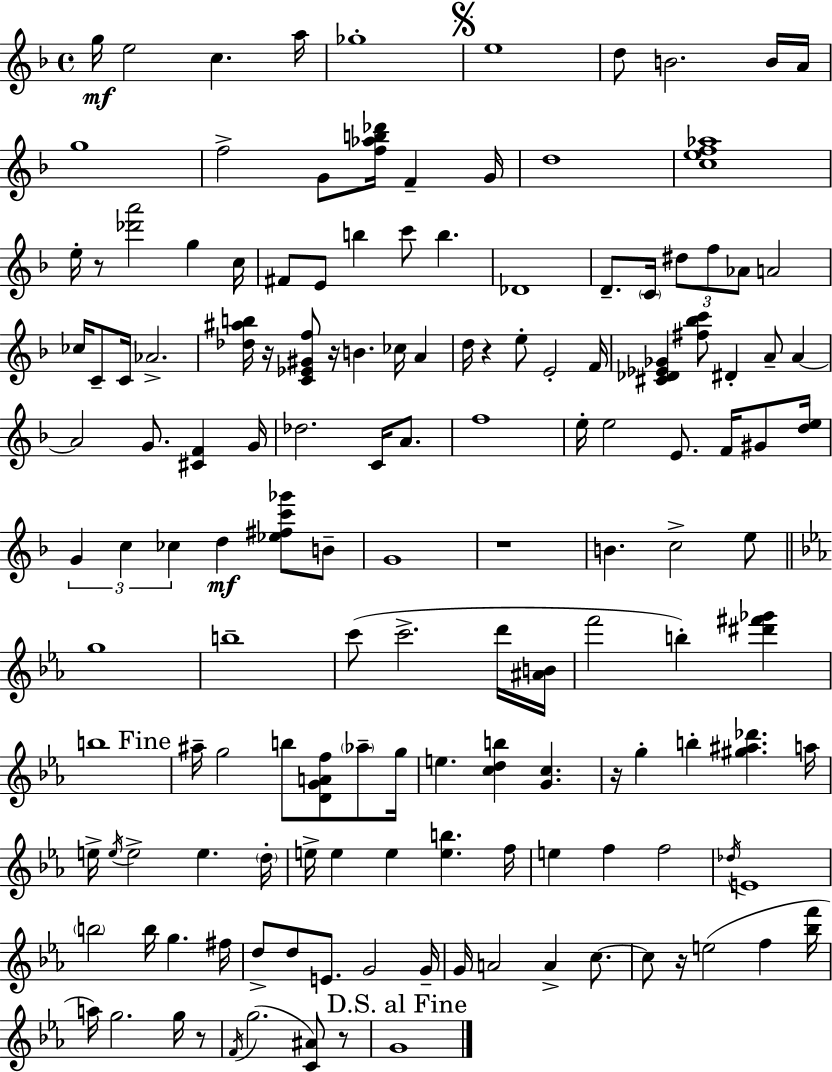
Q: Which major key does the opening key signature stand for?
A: F major